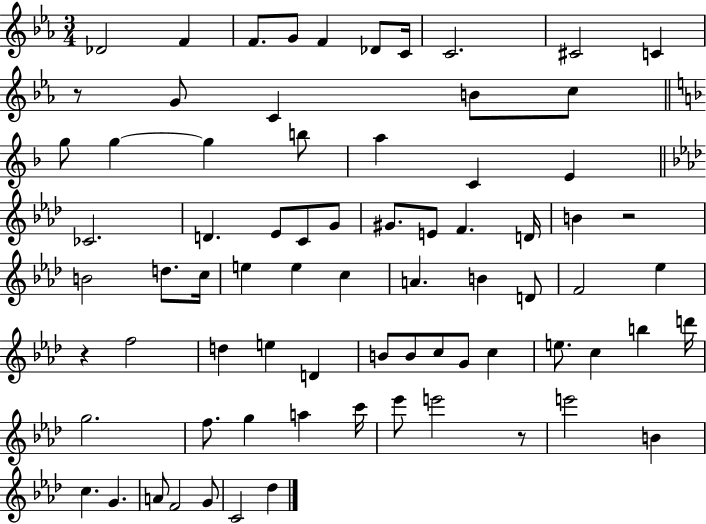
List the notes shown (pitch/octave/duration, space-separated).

Db4/h F4/q F4/e. G4/e F4/q Db4/e C4/s C4/h. C#4/h C4/q R/e G4/e C4/q B4/e C5/e G5/e G5/q G5/q B5/e A5/q C4/q E4/q Cb4/h. D4/q. Eb4/e C4/e G4/e G#4/e. E4/e F4/q. D4/s B4/q R/h B4/h D5/e. C5/s E5/q E5/q C5/q A4/q. B4/q D4/e F4/h Eb5/q R/q F5/h D5/q E5/q D4/q B4/e B4/e C5/e G4/e C5/q E5/e. C5/q B5/q D6/s G5/h. F5/e. G5/q A5/q C6/s Eb6/e E6/h R/e E6/h B4/q C5/q. G4/q. A4/e F4/h G4/e C4/h Db5/q